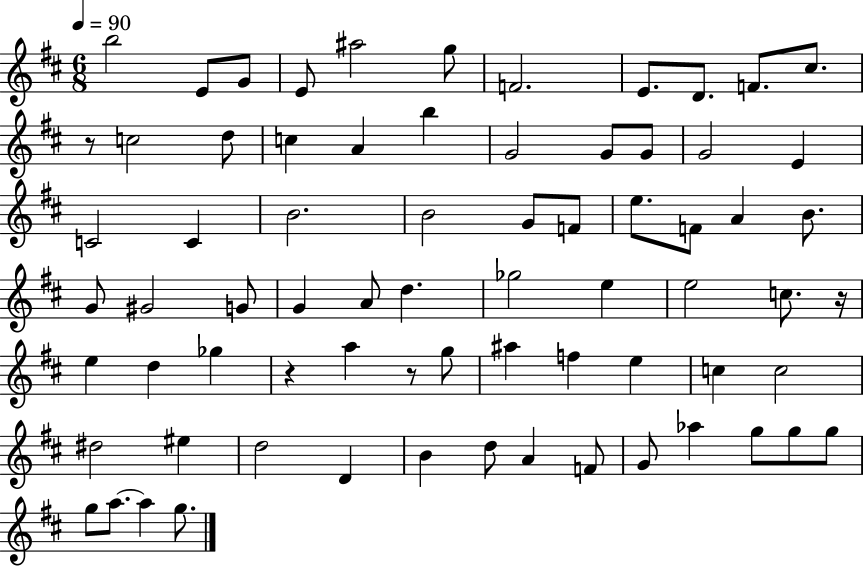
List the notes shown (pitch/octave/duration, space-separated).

B5/h E4/e G4/e E4/e A#5/h G5/e F4/h. E4/e. D4/e. F4/e. C#5/e. R/e C5/h D5/e C5/q A4/q B5/q G4/h G4/e G4/e G4/h E4/q C4/h C4/q B4/h. B4/h G4/e F4/e E5/e. F4/e A4/q B4/e. G4/e G#4/h G4/e G4/q A4/e D5/q. Gb5/h E5/q E5/h C5/e. R/s E5/q D5/q Gb5/q R/q A5/q R/e G5/e A#5/q F5/q E5/q C5/q C5/h D#5/h E#5/q D5/h D4/q B4/q D5/e A4/q F4/e G4/e Ab5/q G5/e G5/e G5/e G5/e A5/e. A5/q G5/e.